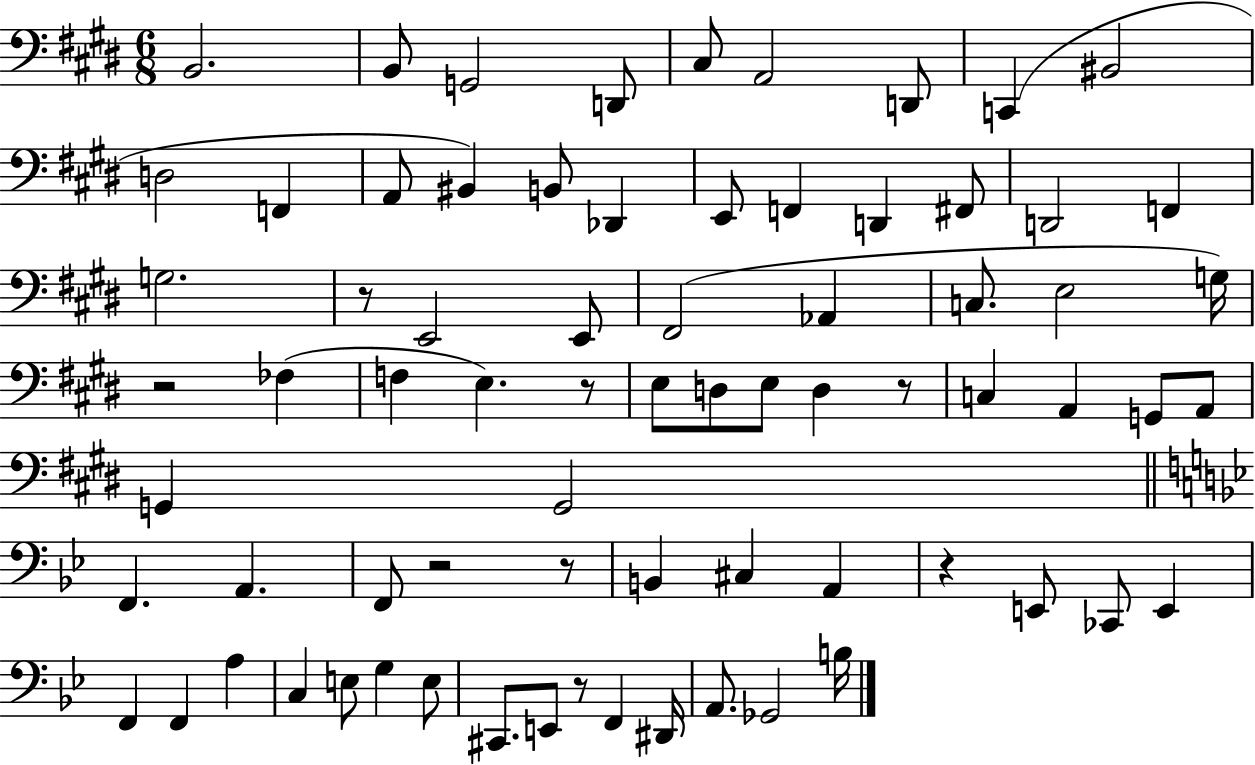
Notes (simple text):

B2/h. B2/e G2/h D2/e C#3/e A2/h D2/e C2/q B#2/h D3/h F2/q A2/e B#2/q B2/e Db2/q E2/e F2/q D2/q F#2/e D2/h F2/q G3/h. R/e E2/h E2/e F#2/h Ab2/q C3/e. E3/h G3/s R/h Fb3/q F3/q E3/q. R/e E3/e D3/e E3/e D3/q R/e C3/q A2/q G2/e A2/e G2/q G2/h F2/q. A2/q. F2/e R/h R/e B2/q C#3/q A2/q R/q E2/e Cb2/e E2/q F2/q F2/q A3/q C3/q E3/e G3/q E3/e C#2/e. E2/e R/e F2/q D#2/s A2/e. Gb2/h B3/s